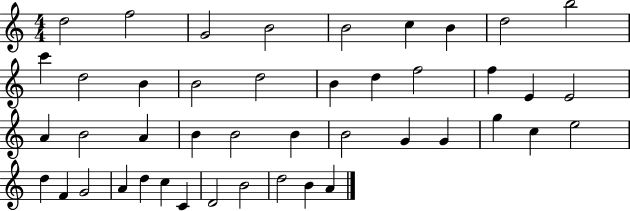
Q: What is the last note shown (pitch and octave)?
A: A4